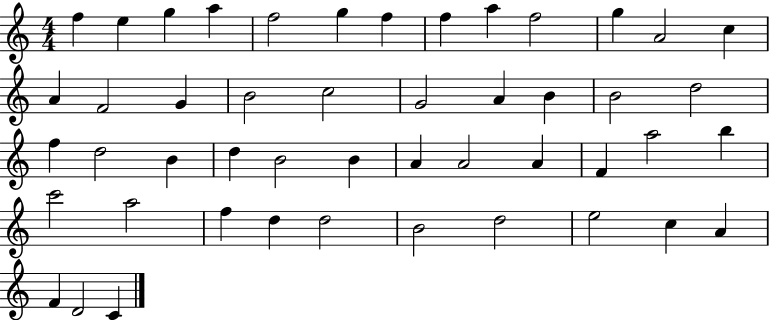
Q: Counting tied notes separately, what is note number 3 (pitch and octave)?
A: G5